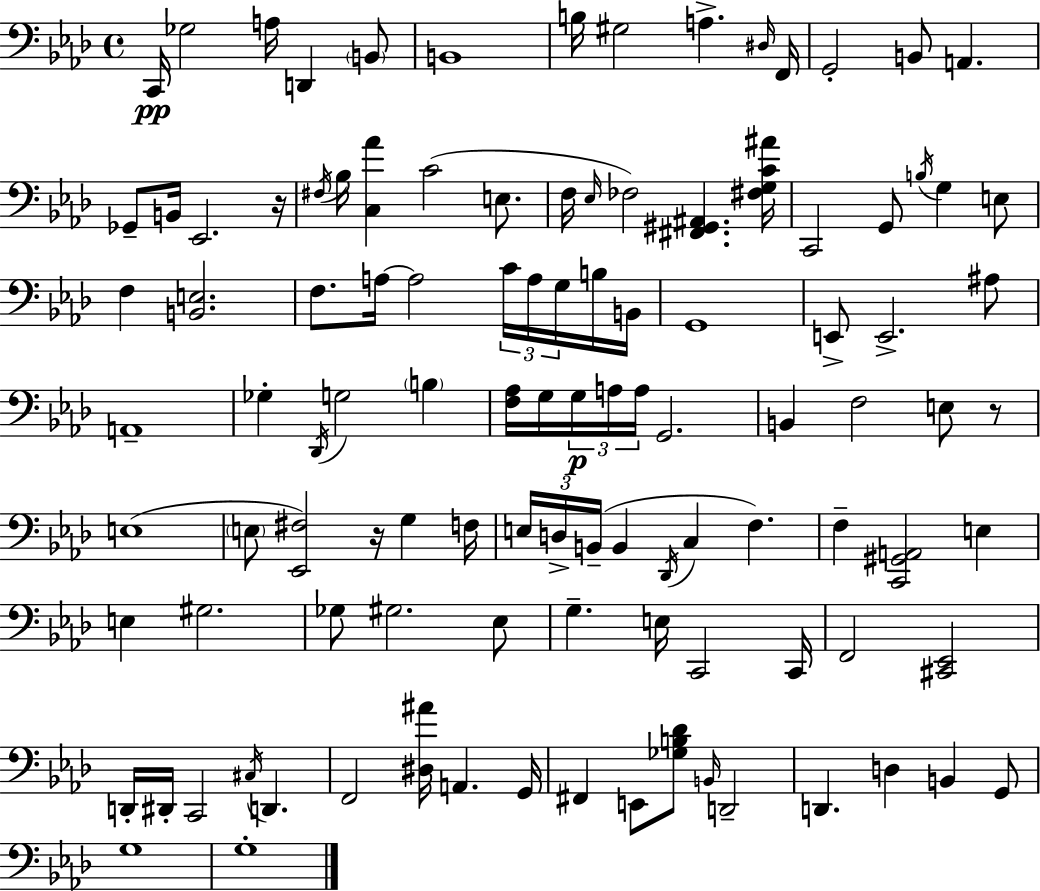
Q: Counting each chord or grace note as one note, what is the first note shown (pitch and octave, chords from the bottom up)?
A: C2